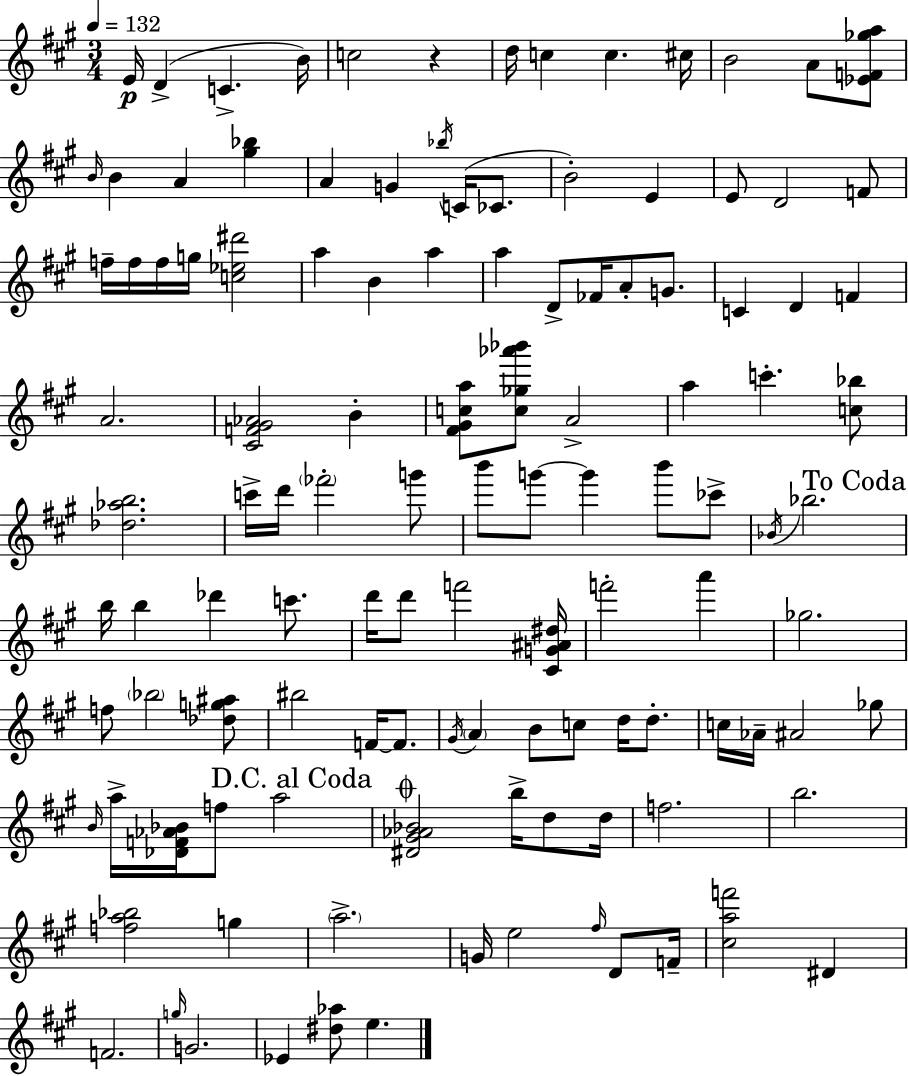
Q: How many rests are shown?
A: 1